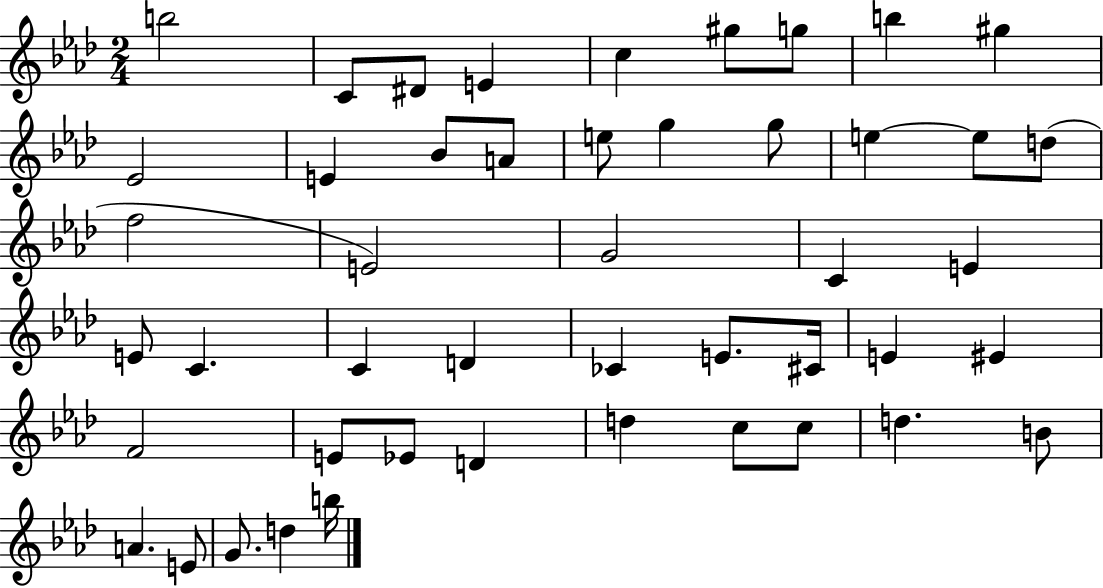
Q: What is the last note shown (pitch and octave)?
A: B5